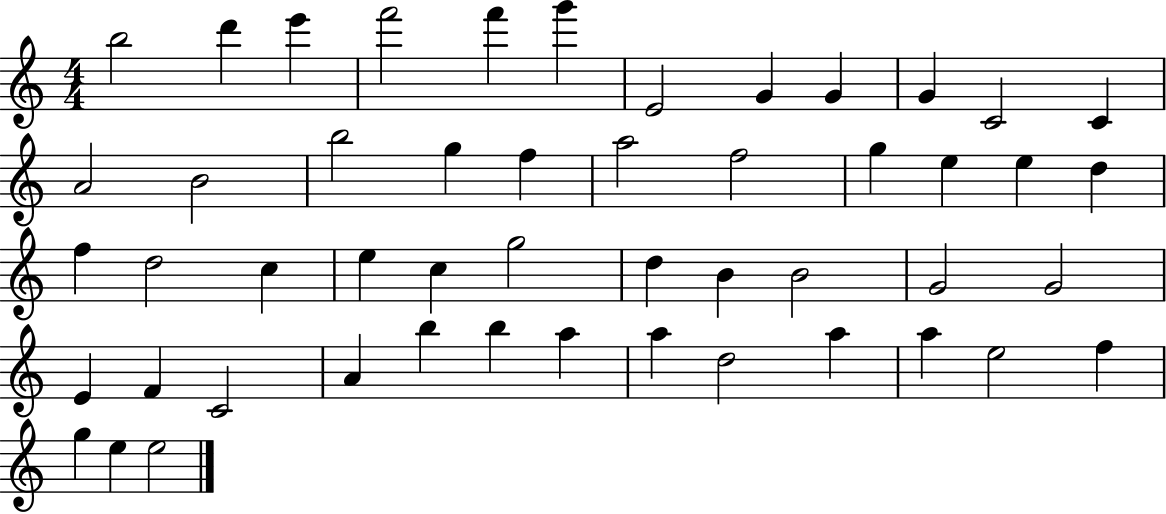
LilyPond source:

{
  \clef treble
  \numericTimeSignature
  \time 4/4
  \key c \major
  b''2 d'''4 e'''4 | f'''2 f'''4 g'''4 | e'2 g'4 g'4 | g'4 c'2 c'4 | \break a'2 b'2 | b''2 g''4 f''4 | a''2 f''2 | g''4 e''4 e''4 d''4 | \break f''4 d''2 c''4 | e''4 c''4 g''2 | d''4 b'4 b'2 | g'2 g'2 | \break e'4 f'4 c'2 | a'4 b''4 b''4 a''4 | a''4 d''2 a''4 | a''4 e''2 f''4 | \break g''4 e''4 e''2 | \bar "|."
}